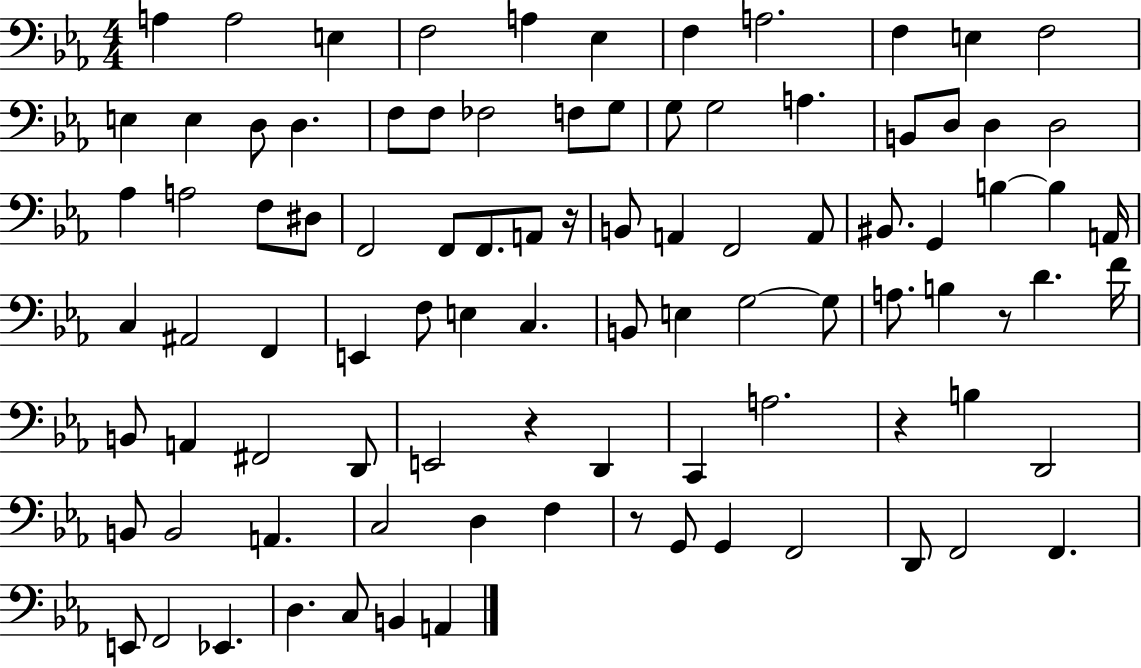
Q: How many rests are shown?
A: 5